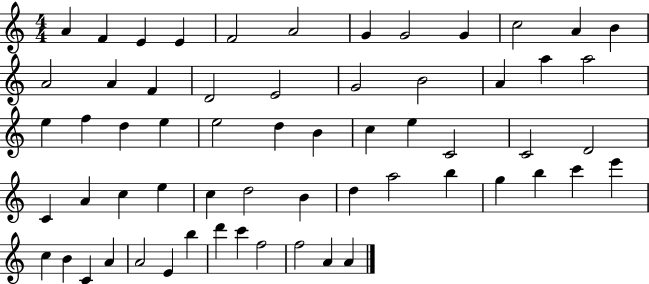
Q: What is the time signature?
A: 4/4